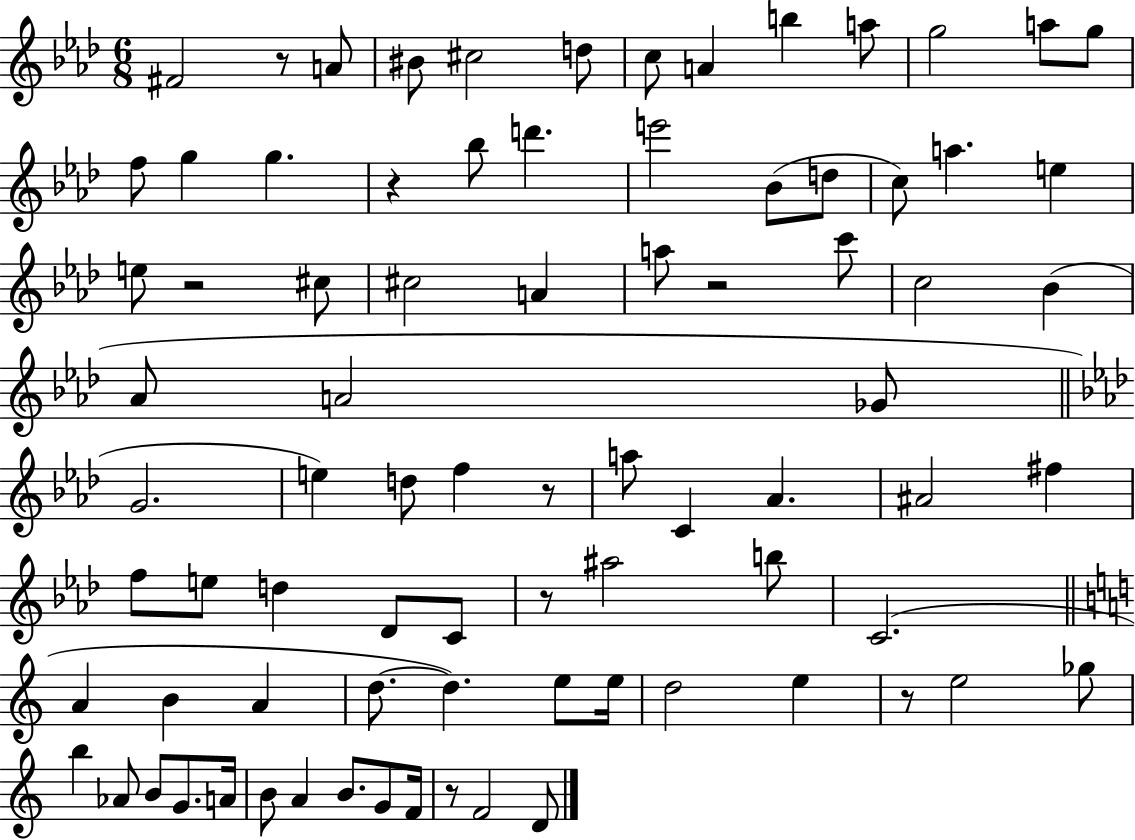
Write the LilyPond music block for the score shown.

{
  \clef treble
  \numericTimeSignature
  \time 6/8
  \key aes \major
  fis'2 r8 a'8 | bis'8 cis''2 d''8 | c''8 a'4 b''4 a''8 | g''2 a''8 g''8 | \break f''8 g''4 g''4. | r4 bes''8 d'''4. | e'''2 bes'8( d''8 | c''8) a''4. e''4 | \break e''8 r2 cis''8 | cis''2 a'4 | a''8 r2 c'''8 | c''2 bes'4( | \break aes'8 a'2 ges'8 | \bar "||" \break \key aes \major g'2. | e''4) d''8 f''4 r8 | a''8 c'4 aes'4. | ais'2 fis''4 | \break f''8 e''8 d''4 des'8 c'8 | r8 ais''2 b''8 | c'2.( | \bar "||" \break \key c \major a'4 b'4 a'4 | d''8.~ d''4.) e''8 e''16 | d''2 e''4 | r8 e''2 ges''8 | \break b''4 aes'8 b'8 g'8. a'16 | b'8 a'4 b'8. g'8 f'16 | r8 f'2 d'8 | \bar "|."
}